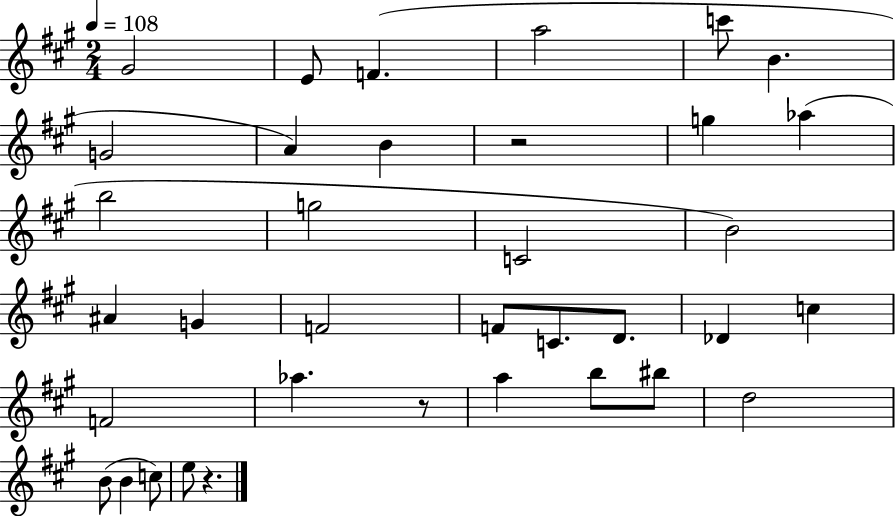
G#4/h E4/e F4/q. A5/h C6/e B4/q. G4/h A4/q B4/q R/h G5/q Ab5/q B5/h G5/h C4/h B4/h A#4/q G4/q F4/h F4/e C4/e. D4/e. Db4/q C5/q F4/h Ab5/q. R/e A5/q B5/e B#5/e D5/h B4/e B4/q C5/e E5/e R/q.